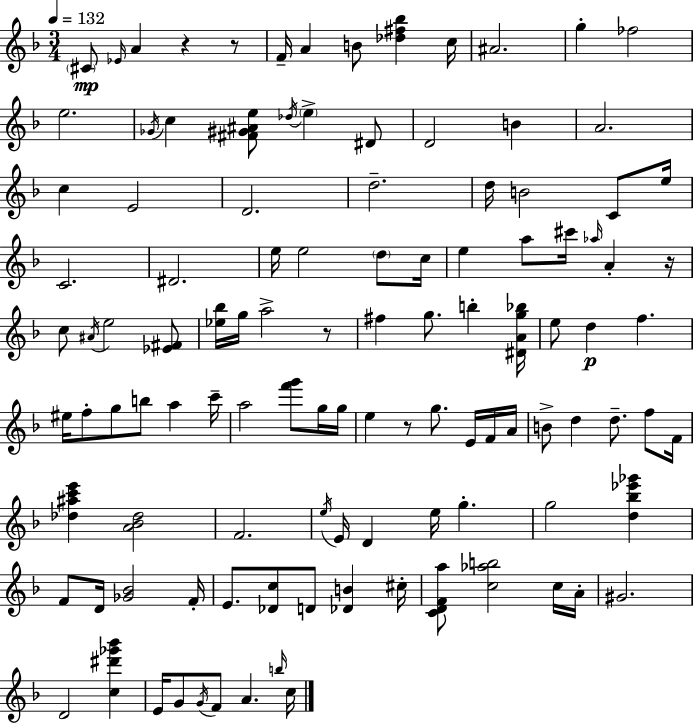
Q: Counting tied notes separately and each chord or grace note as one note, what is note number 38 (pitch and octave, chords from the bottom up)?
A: C#6